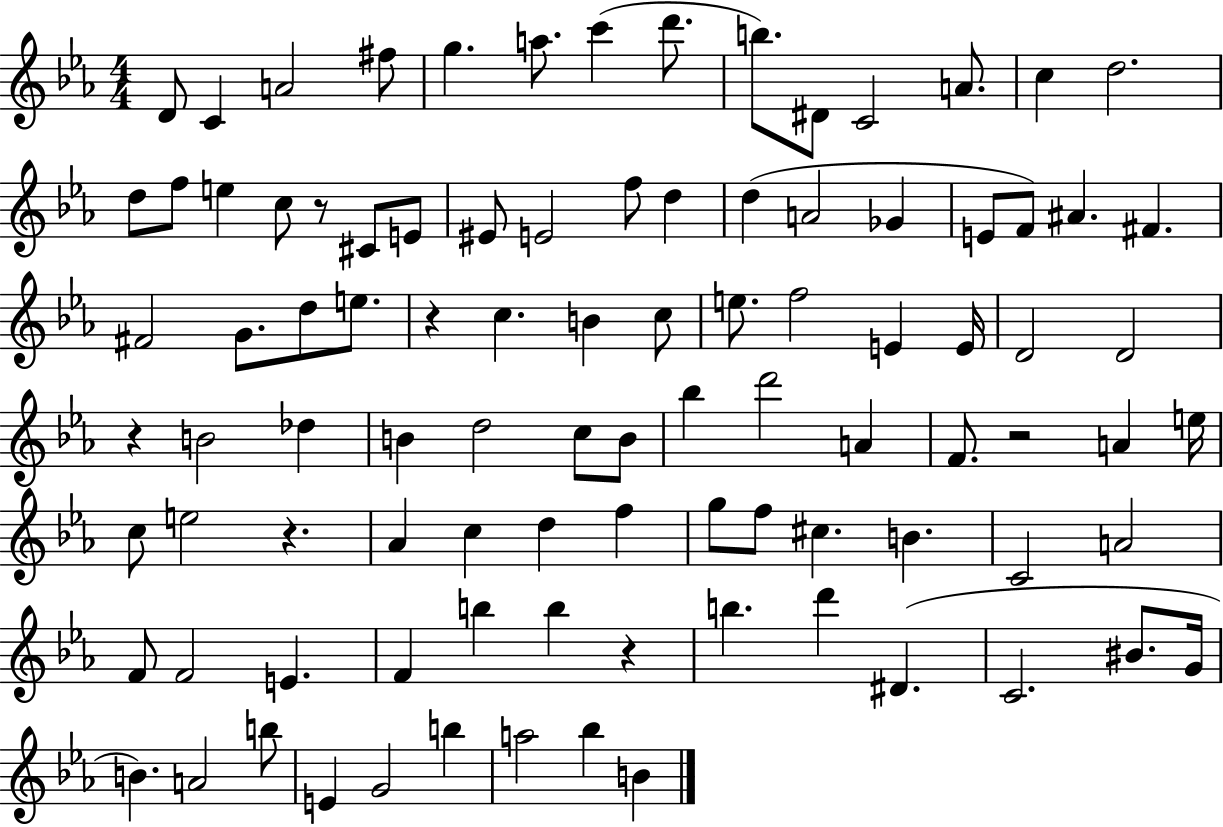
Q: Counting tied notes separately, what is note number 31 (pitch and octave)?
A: F#4